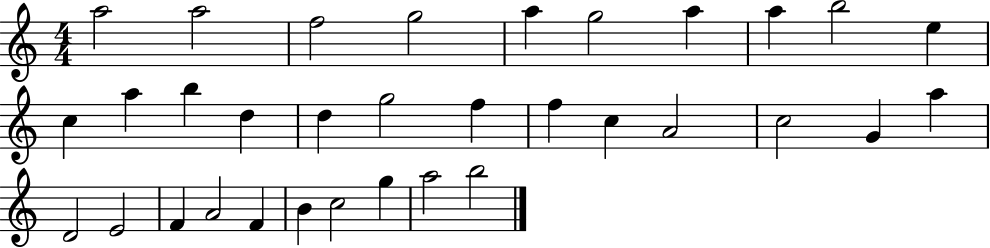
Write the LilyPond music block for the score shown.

{
  \clef treble
  \numericTimeSignature
  \time 4/4
  \key c \major
  a''2 a''2 | f''2 g''2 | a''4 g''2 a''4 | a''4 b''2 e''4 | \break c''4 a''4 b''4 d''4 | d''4 g''2 f''4 | f''4 c''4 a'2 | c''2 g'4 a''4 | \break d'2 e'2 | f'4 a'2 f'4 | b'4 c''2 g''4 | a''2 b''2 | \break \bar "|."
}